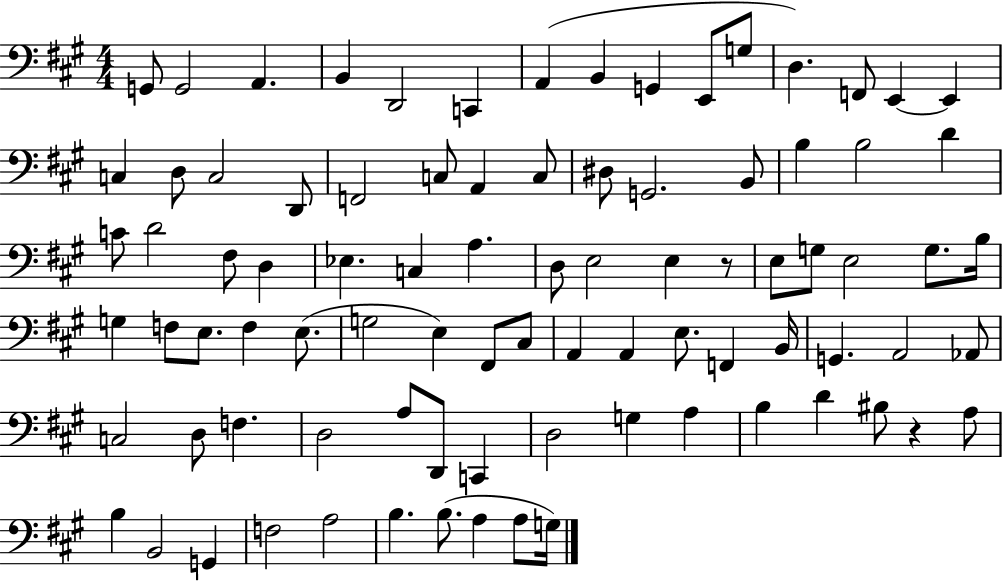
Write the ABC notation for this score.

X:1
T:
M:4/4
L:1/8
K:A clef=bass
=G,, =G,,4 A,,3 | B,,2 D,,4 =C,,2 | (A,,2 B,,2 =G,,2 E,, =G, | D,3) =F,, E,,2- E,,2 |
=C,2 D, =C,4 D,, | =F,,4 =C, A,,2 =C, | ^D, =G,,6 B,, | B,2 B,4 D2 |
=C D4 F, D,2 | _E,3 =C,2 A,3 | D, E,4 E,2 z | E, =G, E,4 =G,3/2 B,/2 |
=G,2 =F, E,3/2 =F,2 (E,3/2 | =G,4 E,2) F,, C, | A,,2 A,,2 E,3/2 =F,,2 B,,/2 | =G,,3 A,,4 _A,, |
=C,4 D, =F,3 | D,4 A, D,, =C,,2 | D,4 =G,2 A,2 | B,2 D2 ^B, z2 A, |
B,2 B,,4 =G,,2 | =F,4 A,4 | B,3 (B,3/2 A,2 A, =G,/2) |]